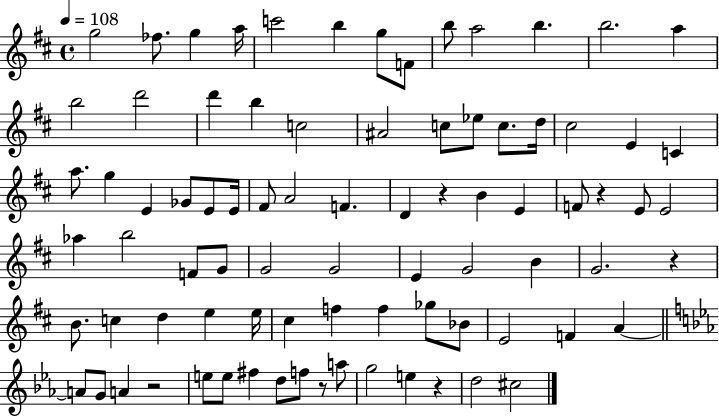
{
  \clef treble
  \time 4/4
  \defaultTimeSignature
  \key d \major
  \tempo 4 = 108
  g''2 fes''8. g''4 a''16 | c'''2 b''4 g''8 f'8 | b''8 a''2 b''4. | b''2. a''4 | \break b''2 d'''2 | d'''4 b''4 c''2 | ais'2 c''8 ees''8 c''8. d''16 | cis''2 e'4 c'4 | \break a''8. g''4 e'4 ges'8 e'8 e'16 | fis'8 a'2 f'4. | d'4 r4 b'4 e'4 | f'8 r4 e'8 e'2 | \break aes''4 b''2 f'8 g'8 | g'2 g'2 | e'4 g'2 b'4 | g'2. r4 | \break b'8. c''4 d''4 e''4 e''16 | cis''4 f''4 f''4 ges''8 bes'8 | e'2 f'4 a'4~ | \bar "||" \break \key ees \major a'8 g'8 a'4 r2 | e''8 e''8 fis''4 d''8 f''8 r8 a''8 | g''2 e''4 r4 | d''2 cis''2 | \break \bar "|."
}